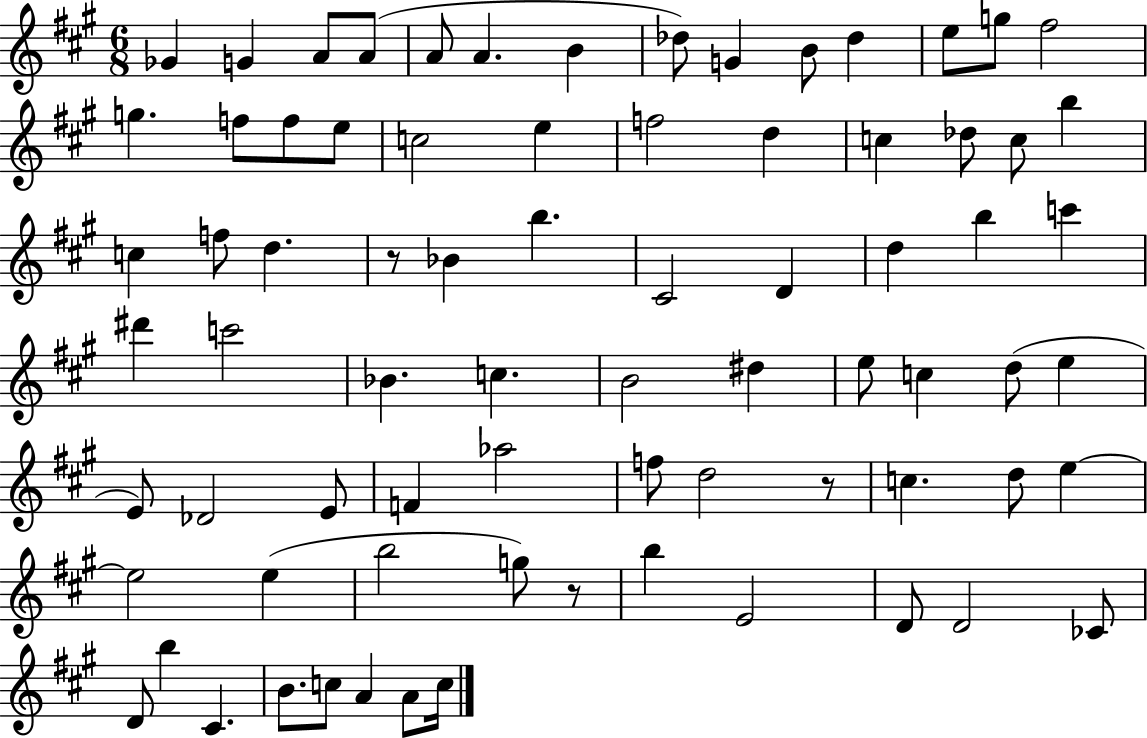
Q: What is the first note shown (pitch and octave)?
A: Gb4